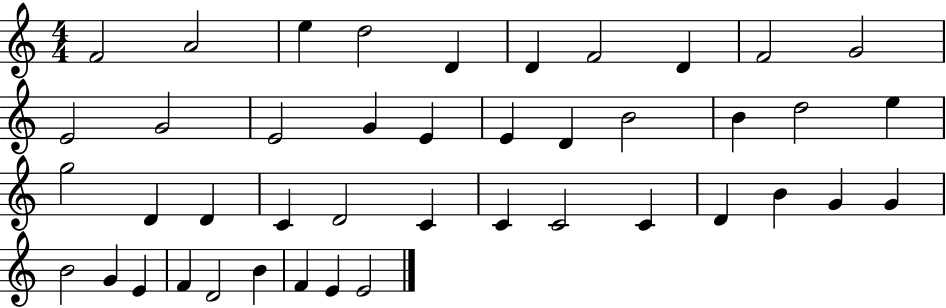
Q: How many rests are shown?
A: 0